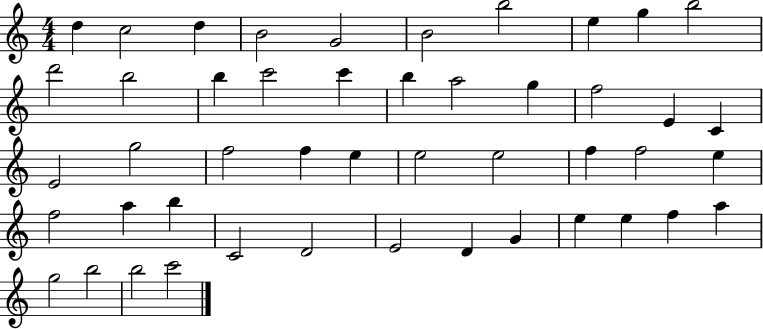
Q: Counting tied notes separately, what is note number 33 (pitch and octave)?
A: A5